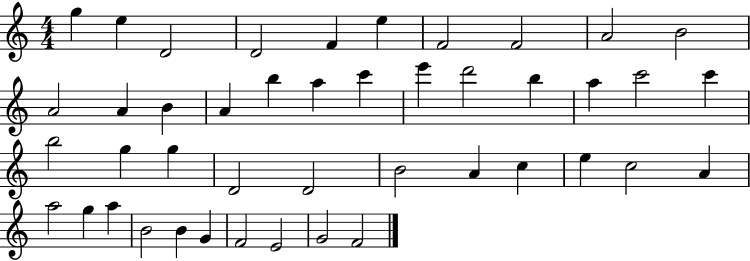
{
  \clef treble
  \numericTimeSignature
  \time 4/4
  \key c \major
  g''4 e''4 d'2 | d'2 f'4 e''4 | f'2 f'2 | a'2 b'2 | \break a'2 a'4 b'4 | a'4 b''4 a''4 c'''4 | e'''4 d'''2 b''4 | a''4 c'''2 c'''4 | \break b''2 g''4 g''4 | d'2 d'2 | b'2 a'4 c''4 | e''4 c''2 a'4 | \break a''2 g''4 a''4 | b'2 b'4 g'4 | f'2 e'2 | g'2 f'2 | \break \bar "|."
}